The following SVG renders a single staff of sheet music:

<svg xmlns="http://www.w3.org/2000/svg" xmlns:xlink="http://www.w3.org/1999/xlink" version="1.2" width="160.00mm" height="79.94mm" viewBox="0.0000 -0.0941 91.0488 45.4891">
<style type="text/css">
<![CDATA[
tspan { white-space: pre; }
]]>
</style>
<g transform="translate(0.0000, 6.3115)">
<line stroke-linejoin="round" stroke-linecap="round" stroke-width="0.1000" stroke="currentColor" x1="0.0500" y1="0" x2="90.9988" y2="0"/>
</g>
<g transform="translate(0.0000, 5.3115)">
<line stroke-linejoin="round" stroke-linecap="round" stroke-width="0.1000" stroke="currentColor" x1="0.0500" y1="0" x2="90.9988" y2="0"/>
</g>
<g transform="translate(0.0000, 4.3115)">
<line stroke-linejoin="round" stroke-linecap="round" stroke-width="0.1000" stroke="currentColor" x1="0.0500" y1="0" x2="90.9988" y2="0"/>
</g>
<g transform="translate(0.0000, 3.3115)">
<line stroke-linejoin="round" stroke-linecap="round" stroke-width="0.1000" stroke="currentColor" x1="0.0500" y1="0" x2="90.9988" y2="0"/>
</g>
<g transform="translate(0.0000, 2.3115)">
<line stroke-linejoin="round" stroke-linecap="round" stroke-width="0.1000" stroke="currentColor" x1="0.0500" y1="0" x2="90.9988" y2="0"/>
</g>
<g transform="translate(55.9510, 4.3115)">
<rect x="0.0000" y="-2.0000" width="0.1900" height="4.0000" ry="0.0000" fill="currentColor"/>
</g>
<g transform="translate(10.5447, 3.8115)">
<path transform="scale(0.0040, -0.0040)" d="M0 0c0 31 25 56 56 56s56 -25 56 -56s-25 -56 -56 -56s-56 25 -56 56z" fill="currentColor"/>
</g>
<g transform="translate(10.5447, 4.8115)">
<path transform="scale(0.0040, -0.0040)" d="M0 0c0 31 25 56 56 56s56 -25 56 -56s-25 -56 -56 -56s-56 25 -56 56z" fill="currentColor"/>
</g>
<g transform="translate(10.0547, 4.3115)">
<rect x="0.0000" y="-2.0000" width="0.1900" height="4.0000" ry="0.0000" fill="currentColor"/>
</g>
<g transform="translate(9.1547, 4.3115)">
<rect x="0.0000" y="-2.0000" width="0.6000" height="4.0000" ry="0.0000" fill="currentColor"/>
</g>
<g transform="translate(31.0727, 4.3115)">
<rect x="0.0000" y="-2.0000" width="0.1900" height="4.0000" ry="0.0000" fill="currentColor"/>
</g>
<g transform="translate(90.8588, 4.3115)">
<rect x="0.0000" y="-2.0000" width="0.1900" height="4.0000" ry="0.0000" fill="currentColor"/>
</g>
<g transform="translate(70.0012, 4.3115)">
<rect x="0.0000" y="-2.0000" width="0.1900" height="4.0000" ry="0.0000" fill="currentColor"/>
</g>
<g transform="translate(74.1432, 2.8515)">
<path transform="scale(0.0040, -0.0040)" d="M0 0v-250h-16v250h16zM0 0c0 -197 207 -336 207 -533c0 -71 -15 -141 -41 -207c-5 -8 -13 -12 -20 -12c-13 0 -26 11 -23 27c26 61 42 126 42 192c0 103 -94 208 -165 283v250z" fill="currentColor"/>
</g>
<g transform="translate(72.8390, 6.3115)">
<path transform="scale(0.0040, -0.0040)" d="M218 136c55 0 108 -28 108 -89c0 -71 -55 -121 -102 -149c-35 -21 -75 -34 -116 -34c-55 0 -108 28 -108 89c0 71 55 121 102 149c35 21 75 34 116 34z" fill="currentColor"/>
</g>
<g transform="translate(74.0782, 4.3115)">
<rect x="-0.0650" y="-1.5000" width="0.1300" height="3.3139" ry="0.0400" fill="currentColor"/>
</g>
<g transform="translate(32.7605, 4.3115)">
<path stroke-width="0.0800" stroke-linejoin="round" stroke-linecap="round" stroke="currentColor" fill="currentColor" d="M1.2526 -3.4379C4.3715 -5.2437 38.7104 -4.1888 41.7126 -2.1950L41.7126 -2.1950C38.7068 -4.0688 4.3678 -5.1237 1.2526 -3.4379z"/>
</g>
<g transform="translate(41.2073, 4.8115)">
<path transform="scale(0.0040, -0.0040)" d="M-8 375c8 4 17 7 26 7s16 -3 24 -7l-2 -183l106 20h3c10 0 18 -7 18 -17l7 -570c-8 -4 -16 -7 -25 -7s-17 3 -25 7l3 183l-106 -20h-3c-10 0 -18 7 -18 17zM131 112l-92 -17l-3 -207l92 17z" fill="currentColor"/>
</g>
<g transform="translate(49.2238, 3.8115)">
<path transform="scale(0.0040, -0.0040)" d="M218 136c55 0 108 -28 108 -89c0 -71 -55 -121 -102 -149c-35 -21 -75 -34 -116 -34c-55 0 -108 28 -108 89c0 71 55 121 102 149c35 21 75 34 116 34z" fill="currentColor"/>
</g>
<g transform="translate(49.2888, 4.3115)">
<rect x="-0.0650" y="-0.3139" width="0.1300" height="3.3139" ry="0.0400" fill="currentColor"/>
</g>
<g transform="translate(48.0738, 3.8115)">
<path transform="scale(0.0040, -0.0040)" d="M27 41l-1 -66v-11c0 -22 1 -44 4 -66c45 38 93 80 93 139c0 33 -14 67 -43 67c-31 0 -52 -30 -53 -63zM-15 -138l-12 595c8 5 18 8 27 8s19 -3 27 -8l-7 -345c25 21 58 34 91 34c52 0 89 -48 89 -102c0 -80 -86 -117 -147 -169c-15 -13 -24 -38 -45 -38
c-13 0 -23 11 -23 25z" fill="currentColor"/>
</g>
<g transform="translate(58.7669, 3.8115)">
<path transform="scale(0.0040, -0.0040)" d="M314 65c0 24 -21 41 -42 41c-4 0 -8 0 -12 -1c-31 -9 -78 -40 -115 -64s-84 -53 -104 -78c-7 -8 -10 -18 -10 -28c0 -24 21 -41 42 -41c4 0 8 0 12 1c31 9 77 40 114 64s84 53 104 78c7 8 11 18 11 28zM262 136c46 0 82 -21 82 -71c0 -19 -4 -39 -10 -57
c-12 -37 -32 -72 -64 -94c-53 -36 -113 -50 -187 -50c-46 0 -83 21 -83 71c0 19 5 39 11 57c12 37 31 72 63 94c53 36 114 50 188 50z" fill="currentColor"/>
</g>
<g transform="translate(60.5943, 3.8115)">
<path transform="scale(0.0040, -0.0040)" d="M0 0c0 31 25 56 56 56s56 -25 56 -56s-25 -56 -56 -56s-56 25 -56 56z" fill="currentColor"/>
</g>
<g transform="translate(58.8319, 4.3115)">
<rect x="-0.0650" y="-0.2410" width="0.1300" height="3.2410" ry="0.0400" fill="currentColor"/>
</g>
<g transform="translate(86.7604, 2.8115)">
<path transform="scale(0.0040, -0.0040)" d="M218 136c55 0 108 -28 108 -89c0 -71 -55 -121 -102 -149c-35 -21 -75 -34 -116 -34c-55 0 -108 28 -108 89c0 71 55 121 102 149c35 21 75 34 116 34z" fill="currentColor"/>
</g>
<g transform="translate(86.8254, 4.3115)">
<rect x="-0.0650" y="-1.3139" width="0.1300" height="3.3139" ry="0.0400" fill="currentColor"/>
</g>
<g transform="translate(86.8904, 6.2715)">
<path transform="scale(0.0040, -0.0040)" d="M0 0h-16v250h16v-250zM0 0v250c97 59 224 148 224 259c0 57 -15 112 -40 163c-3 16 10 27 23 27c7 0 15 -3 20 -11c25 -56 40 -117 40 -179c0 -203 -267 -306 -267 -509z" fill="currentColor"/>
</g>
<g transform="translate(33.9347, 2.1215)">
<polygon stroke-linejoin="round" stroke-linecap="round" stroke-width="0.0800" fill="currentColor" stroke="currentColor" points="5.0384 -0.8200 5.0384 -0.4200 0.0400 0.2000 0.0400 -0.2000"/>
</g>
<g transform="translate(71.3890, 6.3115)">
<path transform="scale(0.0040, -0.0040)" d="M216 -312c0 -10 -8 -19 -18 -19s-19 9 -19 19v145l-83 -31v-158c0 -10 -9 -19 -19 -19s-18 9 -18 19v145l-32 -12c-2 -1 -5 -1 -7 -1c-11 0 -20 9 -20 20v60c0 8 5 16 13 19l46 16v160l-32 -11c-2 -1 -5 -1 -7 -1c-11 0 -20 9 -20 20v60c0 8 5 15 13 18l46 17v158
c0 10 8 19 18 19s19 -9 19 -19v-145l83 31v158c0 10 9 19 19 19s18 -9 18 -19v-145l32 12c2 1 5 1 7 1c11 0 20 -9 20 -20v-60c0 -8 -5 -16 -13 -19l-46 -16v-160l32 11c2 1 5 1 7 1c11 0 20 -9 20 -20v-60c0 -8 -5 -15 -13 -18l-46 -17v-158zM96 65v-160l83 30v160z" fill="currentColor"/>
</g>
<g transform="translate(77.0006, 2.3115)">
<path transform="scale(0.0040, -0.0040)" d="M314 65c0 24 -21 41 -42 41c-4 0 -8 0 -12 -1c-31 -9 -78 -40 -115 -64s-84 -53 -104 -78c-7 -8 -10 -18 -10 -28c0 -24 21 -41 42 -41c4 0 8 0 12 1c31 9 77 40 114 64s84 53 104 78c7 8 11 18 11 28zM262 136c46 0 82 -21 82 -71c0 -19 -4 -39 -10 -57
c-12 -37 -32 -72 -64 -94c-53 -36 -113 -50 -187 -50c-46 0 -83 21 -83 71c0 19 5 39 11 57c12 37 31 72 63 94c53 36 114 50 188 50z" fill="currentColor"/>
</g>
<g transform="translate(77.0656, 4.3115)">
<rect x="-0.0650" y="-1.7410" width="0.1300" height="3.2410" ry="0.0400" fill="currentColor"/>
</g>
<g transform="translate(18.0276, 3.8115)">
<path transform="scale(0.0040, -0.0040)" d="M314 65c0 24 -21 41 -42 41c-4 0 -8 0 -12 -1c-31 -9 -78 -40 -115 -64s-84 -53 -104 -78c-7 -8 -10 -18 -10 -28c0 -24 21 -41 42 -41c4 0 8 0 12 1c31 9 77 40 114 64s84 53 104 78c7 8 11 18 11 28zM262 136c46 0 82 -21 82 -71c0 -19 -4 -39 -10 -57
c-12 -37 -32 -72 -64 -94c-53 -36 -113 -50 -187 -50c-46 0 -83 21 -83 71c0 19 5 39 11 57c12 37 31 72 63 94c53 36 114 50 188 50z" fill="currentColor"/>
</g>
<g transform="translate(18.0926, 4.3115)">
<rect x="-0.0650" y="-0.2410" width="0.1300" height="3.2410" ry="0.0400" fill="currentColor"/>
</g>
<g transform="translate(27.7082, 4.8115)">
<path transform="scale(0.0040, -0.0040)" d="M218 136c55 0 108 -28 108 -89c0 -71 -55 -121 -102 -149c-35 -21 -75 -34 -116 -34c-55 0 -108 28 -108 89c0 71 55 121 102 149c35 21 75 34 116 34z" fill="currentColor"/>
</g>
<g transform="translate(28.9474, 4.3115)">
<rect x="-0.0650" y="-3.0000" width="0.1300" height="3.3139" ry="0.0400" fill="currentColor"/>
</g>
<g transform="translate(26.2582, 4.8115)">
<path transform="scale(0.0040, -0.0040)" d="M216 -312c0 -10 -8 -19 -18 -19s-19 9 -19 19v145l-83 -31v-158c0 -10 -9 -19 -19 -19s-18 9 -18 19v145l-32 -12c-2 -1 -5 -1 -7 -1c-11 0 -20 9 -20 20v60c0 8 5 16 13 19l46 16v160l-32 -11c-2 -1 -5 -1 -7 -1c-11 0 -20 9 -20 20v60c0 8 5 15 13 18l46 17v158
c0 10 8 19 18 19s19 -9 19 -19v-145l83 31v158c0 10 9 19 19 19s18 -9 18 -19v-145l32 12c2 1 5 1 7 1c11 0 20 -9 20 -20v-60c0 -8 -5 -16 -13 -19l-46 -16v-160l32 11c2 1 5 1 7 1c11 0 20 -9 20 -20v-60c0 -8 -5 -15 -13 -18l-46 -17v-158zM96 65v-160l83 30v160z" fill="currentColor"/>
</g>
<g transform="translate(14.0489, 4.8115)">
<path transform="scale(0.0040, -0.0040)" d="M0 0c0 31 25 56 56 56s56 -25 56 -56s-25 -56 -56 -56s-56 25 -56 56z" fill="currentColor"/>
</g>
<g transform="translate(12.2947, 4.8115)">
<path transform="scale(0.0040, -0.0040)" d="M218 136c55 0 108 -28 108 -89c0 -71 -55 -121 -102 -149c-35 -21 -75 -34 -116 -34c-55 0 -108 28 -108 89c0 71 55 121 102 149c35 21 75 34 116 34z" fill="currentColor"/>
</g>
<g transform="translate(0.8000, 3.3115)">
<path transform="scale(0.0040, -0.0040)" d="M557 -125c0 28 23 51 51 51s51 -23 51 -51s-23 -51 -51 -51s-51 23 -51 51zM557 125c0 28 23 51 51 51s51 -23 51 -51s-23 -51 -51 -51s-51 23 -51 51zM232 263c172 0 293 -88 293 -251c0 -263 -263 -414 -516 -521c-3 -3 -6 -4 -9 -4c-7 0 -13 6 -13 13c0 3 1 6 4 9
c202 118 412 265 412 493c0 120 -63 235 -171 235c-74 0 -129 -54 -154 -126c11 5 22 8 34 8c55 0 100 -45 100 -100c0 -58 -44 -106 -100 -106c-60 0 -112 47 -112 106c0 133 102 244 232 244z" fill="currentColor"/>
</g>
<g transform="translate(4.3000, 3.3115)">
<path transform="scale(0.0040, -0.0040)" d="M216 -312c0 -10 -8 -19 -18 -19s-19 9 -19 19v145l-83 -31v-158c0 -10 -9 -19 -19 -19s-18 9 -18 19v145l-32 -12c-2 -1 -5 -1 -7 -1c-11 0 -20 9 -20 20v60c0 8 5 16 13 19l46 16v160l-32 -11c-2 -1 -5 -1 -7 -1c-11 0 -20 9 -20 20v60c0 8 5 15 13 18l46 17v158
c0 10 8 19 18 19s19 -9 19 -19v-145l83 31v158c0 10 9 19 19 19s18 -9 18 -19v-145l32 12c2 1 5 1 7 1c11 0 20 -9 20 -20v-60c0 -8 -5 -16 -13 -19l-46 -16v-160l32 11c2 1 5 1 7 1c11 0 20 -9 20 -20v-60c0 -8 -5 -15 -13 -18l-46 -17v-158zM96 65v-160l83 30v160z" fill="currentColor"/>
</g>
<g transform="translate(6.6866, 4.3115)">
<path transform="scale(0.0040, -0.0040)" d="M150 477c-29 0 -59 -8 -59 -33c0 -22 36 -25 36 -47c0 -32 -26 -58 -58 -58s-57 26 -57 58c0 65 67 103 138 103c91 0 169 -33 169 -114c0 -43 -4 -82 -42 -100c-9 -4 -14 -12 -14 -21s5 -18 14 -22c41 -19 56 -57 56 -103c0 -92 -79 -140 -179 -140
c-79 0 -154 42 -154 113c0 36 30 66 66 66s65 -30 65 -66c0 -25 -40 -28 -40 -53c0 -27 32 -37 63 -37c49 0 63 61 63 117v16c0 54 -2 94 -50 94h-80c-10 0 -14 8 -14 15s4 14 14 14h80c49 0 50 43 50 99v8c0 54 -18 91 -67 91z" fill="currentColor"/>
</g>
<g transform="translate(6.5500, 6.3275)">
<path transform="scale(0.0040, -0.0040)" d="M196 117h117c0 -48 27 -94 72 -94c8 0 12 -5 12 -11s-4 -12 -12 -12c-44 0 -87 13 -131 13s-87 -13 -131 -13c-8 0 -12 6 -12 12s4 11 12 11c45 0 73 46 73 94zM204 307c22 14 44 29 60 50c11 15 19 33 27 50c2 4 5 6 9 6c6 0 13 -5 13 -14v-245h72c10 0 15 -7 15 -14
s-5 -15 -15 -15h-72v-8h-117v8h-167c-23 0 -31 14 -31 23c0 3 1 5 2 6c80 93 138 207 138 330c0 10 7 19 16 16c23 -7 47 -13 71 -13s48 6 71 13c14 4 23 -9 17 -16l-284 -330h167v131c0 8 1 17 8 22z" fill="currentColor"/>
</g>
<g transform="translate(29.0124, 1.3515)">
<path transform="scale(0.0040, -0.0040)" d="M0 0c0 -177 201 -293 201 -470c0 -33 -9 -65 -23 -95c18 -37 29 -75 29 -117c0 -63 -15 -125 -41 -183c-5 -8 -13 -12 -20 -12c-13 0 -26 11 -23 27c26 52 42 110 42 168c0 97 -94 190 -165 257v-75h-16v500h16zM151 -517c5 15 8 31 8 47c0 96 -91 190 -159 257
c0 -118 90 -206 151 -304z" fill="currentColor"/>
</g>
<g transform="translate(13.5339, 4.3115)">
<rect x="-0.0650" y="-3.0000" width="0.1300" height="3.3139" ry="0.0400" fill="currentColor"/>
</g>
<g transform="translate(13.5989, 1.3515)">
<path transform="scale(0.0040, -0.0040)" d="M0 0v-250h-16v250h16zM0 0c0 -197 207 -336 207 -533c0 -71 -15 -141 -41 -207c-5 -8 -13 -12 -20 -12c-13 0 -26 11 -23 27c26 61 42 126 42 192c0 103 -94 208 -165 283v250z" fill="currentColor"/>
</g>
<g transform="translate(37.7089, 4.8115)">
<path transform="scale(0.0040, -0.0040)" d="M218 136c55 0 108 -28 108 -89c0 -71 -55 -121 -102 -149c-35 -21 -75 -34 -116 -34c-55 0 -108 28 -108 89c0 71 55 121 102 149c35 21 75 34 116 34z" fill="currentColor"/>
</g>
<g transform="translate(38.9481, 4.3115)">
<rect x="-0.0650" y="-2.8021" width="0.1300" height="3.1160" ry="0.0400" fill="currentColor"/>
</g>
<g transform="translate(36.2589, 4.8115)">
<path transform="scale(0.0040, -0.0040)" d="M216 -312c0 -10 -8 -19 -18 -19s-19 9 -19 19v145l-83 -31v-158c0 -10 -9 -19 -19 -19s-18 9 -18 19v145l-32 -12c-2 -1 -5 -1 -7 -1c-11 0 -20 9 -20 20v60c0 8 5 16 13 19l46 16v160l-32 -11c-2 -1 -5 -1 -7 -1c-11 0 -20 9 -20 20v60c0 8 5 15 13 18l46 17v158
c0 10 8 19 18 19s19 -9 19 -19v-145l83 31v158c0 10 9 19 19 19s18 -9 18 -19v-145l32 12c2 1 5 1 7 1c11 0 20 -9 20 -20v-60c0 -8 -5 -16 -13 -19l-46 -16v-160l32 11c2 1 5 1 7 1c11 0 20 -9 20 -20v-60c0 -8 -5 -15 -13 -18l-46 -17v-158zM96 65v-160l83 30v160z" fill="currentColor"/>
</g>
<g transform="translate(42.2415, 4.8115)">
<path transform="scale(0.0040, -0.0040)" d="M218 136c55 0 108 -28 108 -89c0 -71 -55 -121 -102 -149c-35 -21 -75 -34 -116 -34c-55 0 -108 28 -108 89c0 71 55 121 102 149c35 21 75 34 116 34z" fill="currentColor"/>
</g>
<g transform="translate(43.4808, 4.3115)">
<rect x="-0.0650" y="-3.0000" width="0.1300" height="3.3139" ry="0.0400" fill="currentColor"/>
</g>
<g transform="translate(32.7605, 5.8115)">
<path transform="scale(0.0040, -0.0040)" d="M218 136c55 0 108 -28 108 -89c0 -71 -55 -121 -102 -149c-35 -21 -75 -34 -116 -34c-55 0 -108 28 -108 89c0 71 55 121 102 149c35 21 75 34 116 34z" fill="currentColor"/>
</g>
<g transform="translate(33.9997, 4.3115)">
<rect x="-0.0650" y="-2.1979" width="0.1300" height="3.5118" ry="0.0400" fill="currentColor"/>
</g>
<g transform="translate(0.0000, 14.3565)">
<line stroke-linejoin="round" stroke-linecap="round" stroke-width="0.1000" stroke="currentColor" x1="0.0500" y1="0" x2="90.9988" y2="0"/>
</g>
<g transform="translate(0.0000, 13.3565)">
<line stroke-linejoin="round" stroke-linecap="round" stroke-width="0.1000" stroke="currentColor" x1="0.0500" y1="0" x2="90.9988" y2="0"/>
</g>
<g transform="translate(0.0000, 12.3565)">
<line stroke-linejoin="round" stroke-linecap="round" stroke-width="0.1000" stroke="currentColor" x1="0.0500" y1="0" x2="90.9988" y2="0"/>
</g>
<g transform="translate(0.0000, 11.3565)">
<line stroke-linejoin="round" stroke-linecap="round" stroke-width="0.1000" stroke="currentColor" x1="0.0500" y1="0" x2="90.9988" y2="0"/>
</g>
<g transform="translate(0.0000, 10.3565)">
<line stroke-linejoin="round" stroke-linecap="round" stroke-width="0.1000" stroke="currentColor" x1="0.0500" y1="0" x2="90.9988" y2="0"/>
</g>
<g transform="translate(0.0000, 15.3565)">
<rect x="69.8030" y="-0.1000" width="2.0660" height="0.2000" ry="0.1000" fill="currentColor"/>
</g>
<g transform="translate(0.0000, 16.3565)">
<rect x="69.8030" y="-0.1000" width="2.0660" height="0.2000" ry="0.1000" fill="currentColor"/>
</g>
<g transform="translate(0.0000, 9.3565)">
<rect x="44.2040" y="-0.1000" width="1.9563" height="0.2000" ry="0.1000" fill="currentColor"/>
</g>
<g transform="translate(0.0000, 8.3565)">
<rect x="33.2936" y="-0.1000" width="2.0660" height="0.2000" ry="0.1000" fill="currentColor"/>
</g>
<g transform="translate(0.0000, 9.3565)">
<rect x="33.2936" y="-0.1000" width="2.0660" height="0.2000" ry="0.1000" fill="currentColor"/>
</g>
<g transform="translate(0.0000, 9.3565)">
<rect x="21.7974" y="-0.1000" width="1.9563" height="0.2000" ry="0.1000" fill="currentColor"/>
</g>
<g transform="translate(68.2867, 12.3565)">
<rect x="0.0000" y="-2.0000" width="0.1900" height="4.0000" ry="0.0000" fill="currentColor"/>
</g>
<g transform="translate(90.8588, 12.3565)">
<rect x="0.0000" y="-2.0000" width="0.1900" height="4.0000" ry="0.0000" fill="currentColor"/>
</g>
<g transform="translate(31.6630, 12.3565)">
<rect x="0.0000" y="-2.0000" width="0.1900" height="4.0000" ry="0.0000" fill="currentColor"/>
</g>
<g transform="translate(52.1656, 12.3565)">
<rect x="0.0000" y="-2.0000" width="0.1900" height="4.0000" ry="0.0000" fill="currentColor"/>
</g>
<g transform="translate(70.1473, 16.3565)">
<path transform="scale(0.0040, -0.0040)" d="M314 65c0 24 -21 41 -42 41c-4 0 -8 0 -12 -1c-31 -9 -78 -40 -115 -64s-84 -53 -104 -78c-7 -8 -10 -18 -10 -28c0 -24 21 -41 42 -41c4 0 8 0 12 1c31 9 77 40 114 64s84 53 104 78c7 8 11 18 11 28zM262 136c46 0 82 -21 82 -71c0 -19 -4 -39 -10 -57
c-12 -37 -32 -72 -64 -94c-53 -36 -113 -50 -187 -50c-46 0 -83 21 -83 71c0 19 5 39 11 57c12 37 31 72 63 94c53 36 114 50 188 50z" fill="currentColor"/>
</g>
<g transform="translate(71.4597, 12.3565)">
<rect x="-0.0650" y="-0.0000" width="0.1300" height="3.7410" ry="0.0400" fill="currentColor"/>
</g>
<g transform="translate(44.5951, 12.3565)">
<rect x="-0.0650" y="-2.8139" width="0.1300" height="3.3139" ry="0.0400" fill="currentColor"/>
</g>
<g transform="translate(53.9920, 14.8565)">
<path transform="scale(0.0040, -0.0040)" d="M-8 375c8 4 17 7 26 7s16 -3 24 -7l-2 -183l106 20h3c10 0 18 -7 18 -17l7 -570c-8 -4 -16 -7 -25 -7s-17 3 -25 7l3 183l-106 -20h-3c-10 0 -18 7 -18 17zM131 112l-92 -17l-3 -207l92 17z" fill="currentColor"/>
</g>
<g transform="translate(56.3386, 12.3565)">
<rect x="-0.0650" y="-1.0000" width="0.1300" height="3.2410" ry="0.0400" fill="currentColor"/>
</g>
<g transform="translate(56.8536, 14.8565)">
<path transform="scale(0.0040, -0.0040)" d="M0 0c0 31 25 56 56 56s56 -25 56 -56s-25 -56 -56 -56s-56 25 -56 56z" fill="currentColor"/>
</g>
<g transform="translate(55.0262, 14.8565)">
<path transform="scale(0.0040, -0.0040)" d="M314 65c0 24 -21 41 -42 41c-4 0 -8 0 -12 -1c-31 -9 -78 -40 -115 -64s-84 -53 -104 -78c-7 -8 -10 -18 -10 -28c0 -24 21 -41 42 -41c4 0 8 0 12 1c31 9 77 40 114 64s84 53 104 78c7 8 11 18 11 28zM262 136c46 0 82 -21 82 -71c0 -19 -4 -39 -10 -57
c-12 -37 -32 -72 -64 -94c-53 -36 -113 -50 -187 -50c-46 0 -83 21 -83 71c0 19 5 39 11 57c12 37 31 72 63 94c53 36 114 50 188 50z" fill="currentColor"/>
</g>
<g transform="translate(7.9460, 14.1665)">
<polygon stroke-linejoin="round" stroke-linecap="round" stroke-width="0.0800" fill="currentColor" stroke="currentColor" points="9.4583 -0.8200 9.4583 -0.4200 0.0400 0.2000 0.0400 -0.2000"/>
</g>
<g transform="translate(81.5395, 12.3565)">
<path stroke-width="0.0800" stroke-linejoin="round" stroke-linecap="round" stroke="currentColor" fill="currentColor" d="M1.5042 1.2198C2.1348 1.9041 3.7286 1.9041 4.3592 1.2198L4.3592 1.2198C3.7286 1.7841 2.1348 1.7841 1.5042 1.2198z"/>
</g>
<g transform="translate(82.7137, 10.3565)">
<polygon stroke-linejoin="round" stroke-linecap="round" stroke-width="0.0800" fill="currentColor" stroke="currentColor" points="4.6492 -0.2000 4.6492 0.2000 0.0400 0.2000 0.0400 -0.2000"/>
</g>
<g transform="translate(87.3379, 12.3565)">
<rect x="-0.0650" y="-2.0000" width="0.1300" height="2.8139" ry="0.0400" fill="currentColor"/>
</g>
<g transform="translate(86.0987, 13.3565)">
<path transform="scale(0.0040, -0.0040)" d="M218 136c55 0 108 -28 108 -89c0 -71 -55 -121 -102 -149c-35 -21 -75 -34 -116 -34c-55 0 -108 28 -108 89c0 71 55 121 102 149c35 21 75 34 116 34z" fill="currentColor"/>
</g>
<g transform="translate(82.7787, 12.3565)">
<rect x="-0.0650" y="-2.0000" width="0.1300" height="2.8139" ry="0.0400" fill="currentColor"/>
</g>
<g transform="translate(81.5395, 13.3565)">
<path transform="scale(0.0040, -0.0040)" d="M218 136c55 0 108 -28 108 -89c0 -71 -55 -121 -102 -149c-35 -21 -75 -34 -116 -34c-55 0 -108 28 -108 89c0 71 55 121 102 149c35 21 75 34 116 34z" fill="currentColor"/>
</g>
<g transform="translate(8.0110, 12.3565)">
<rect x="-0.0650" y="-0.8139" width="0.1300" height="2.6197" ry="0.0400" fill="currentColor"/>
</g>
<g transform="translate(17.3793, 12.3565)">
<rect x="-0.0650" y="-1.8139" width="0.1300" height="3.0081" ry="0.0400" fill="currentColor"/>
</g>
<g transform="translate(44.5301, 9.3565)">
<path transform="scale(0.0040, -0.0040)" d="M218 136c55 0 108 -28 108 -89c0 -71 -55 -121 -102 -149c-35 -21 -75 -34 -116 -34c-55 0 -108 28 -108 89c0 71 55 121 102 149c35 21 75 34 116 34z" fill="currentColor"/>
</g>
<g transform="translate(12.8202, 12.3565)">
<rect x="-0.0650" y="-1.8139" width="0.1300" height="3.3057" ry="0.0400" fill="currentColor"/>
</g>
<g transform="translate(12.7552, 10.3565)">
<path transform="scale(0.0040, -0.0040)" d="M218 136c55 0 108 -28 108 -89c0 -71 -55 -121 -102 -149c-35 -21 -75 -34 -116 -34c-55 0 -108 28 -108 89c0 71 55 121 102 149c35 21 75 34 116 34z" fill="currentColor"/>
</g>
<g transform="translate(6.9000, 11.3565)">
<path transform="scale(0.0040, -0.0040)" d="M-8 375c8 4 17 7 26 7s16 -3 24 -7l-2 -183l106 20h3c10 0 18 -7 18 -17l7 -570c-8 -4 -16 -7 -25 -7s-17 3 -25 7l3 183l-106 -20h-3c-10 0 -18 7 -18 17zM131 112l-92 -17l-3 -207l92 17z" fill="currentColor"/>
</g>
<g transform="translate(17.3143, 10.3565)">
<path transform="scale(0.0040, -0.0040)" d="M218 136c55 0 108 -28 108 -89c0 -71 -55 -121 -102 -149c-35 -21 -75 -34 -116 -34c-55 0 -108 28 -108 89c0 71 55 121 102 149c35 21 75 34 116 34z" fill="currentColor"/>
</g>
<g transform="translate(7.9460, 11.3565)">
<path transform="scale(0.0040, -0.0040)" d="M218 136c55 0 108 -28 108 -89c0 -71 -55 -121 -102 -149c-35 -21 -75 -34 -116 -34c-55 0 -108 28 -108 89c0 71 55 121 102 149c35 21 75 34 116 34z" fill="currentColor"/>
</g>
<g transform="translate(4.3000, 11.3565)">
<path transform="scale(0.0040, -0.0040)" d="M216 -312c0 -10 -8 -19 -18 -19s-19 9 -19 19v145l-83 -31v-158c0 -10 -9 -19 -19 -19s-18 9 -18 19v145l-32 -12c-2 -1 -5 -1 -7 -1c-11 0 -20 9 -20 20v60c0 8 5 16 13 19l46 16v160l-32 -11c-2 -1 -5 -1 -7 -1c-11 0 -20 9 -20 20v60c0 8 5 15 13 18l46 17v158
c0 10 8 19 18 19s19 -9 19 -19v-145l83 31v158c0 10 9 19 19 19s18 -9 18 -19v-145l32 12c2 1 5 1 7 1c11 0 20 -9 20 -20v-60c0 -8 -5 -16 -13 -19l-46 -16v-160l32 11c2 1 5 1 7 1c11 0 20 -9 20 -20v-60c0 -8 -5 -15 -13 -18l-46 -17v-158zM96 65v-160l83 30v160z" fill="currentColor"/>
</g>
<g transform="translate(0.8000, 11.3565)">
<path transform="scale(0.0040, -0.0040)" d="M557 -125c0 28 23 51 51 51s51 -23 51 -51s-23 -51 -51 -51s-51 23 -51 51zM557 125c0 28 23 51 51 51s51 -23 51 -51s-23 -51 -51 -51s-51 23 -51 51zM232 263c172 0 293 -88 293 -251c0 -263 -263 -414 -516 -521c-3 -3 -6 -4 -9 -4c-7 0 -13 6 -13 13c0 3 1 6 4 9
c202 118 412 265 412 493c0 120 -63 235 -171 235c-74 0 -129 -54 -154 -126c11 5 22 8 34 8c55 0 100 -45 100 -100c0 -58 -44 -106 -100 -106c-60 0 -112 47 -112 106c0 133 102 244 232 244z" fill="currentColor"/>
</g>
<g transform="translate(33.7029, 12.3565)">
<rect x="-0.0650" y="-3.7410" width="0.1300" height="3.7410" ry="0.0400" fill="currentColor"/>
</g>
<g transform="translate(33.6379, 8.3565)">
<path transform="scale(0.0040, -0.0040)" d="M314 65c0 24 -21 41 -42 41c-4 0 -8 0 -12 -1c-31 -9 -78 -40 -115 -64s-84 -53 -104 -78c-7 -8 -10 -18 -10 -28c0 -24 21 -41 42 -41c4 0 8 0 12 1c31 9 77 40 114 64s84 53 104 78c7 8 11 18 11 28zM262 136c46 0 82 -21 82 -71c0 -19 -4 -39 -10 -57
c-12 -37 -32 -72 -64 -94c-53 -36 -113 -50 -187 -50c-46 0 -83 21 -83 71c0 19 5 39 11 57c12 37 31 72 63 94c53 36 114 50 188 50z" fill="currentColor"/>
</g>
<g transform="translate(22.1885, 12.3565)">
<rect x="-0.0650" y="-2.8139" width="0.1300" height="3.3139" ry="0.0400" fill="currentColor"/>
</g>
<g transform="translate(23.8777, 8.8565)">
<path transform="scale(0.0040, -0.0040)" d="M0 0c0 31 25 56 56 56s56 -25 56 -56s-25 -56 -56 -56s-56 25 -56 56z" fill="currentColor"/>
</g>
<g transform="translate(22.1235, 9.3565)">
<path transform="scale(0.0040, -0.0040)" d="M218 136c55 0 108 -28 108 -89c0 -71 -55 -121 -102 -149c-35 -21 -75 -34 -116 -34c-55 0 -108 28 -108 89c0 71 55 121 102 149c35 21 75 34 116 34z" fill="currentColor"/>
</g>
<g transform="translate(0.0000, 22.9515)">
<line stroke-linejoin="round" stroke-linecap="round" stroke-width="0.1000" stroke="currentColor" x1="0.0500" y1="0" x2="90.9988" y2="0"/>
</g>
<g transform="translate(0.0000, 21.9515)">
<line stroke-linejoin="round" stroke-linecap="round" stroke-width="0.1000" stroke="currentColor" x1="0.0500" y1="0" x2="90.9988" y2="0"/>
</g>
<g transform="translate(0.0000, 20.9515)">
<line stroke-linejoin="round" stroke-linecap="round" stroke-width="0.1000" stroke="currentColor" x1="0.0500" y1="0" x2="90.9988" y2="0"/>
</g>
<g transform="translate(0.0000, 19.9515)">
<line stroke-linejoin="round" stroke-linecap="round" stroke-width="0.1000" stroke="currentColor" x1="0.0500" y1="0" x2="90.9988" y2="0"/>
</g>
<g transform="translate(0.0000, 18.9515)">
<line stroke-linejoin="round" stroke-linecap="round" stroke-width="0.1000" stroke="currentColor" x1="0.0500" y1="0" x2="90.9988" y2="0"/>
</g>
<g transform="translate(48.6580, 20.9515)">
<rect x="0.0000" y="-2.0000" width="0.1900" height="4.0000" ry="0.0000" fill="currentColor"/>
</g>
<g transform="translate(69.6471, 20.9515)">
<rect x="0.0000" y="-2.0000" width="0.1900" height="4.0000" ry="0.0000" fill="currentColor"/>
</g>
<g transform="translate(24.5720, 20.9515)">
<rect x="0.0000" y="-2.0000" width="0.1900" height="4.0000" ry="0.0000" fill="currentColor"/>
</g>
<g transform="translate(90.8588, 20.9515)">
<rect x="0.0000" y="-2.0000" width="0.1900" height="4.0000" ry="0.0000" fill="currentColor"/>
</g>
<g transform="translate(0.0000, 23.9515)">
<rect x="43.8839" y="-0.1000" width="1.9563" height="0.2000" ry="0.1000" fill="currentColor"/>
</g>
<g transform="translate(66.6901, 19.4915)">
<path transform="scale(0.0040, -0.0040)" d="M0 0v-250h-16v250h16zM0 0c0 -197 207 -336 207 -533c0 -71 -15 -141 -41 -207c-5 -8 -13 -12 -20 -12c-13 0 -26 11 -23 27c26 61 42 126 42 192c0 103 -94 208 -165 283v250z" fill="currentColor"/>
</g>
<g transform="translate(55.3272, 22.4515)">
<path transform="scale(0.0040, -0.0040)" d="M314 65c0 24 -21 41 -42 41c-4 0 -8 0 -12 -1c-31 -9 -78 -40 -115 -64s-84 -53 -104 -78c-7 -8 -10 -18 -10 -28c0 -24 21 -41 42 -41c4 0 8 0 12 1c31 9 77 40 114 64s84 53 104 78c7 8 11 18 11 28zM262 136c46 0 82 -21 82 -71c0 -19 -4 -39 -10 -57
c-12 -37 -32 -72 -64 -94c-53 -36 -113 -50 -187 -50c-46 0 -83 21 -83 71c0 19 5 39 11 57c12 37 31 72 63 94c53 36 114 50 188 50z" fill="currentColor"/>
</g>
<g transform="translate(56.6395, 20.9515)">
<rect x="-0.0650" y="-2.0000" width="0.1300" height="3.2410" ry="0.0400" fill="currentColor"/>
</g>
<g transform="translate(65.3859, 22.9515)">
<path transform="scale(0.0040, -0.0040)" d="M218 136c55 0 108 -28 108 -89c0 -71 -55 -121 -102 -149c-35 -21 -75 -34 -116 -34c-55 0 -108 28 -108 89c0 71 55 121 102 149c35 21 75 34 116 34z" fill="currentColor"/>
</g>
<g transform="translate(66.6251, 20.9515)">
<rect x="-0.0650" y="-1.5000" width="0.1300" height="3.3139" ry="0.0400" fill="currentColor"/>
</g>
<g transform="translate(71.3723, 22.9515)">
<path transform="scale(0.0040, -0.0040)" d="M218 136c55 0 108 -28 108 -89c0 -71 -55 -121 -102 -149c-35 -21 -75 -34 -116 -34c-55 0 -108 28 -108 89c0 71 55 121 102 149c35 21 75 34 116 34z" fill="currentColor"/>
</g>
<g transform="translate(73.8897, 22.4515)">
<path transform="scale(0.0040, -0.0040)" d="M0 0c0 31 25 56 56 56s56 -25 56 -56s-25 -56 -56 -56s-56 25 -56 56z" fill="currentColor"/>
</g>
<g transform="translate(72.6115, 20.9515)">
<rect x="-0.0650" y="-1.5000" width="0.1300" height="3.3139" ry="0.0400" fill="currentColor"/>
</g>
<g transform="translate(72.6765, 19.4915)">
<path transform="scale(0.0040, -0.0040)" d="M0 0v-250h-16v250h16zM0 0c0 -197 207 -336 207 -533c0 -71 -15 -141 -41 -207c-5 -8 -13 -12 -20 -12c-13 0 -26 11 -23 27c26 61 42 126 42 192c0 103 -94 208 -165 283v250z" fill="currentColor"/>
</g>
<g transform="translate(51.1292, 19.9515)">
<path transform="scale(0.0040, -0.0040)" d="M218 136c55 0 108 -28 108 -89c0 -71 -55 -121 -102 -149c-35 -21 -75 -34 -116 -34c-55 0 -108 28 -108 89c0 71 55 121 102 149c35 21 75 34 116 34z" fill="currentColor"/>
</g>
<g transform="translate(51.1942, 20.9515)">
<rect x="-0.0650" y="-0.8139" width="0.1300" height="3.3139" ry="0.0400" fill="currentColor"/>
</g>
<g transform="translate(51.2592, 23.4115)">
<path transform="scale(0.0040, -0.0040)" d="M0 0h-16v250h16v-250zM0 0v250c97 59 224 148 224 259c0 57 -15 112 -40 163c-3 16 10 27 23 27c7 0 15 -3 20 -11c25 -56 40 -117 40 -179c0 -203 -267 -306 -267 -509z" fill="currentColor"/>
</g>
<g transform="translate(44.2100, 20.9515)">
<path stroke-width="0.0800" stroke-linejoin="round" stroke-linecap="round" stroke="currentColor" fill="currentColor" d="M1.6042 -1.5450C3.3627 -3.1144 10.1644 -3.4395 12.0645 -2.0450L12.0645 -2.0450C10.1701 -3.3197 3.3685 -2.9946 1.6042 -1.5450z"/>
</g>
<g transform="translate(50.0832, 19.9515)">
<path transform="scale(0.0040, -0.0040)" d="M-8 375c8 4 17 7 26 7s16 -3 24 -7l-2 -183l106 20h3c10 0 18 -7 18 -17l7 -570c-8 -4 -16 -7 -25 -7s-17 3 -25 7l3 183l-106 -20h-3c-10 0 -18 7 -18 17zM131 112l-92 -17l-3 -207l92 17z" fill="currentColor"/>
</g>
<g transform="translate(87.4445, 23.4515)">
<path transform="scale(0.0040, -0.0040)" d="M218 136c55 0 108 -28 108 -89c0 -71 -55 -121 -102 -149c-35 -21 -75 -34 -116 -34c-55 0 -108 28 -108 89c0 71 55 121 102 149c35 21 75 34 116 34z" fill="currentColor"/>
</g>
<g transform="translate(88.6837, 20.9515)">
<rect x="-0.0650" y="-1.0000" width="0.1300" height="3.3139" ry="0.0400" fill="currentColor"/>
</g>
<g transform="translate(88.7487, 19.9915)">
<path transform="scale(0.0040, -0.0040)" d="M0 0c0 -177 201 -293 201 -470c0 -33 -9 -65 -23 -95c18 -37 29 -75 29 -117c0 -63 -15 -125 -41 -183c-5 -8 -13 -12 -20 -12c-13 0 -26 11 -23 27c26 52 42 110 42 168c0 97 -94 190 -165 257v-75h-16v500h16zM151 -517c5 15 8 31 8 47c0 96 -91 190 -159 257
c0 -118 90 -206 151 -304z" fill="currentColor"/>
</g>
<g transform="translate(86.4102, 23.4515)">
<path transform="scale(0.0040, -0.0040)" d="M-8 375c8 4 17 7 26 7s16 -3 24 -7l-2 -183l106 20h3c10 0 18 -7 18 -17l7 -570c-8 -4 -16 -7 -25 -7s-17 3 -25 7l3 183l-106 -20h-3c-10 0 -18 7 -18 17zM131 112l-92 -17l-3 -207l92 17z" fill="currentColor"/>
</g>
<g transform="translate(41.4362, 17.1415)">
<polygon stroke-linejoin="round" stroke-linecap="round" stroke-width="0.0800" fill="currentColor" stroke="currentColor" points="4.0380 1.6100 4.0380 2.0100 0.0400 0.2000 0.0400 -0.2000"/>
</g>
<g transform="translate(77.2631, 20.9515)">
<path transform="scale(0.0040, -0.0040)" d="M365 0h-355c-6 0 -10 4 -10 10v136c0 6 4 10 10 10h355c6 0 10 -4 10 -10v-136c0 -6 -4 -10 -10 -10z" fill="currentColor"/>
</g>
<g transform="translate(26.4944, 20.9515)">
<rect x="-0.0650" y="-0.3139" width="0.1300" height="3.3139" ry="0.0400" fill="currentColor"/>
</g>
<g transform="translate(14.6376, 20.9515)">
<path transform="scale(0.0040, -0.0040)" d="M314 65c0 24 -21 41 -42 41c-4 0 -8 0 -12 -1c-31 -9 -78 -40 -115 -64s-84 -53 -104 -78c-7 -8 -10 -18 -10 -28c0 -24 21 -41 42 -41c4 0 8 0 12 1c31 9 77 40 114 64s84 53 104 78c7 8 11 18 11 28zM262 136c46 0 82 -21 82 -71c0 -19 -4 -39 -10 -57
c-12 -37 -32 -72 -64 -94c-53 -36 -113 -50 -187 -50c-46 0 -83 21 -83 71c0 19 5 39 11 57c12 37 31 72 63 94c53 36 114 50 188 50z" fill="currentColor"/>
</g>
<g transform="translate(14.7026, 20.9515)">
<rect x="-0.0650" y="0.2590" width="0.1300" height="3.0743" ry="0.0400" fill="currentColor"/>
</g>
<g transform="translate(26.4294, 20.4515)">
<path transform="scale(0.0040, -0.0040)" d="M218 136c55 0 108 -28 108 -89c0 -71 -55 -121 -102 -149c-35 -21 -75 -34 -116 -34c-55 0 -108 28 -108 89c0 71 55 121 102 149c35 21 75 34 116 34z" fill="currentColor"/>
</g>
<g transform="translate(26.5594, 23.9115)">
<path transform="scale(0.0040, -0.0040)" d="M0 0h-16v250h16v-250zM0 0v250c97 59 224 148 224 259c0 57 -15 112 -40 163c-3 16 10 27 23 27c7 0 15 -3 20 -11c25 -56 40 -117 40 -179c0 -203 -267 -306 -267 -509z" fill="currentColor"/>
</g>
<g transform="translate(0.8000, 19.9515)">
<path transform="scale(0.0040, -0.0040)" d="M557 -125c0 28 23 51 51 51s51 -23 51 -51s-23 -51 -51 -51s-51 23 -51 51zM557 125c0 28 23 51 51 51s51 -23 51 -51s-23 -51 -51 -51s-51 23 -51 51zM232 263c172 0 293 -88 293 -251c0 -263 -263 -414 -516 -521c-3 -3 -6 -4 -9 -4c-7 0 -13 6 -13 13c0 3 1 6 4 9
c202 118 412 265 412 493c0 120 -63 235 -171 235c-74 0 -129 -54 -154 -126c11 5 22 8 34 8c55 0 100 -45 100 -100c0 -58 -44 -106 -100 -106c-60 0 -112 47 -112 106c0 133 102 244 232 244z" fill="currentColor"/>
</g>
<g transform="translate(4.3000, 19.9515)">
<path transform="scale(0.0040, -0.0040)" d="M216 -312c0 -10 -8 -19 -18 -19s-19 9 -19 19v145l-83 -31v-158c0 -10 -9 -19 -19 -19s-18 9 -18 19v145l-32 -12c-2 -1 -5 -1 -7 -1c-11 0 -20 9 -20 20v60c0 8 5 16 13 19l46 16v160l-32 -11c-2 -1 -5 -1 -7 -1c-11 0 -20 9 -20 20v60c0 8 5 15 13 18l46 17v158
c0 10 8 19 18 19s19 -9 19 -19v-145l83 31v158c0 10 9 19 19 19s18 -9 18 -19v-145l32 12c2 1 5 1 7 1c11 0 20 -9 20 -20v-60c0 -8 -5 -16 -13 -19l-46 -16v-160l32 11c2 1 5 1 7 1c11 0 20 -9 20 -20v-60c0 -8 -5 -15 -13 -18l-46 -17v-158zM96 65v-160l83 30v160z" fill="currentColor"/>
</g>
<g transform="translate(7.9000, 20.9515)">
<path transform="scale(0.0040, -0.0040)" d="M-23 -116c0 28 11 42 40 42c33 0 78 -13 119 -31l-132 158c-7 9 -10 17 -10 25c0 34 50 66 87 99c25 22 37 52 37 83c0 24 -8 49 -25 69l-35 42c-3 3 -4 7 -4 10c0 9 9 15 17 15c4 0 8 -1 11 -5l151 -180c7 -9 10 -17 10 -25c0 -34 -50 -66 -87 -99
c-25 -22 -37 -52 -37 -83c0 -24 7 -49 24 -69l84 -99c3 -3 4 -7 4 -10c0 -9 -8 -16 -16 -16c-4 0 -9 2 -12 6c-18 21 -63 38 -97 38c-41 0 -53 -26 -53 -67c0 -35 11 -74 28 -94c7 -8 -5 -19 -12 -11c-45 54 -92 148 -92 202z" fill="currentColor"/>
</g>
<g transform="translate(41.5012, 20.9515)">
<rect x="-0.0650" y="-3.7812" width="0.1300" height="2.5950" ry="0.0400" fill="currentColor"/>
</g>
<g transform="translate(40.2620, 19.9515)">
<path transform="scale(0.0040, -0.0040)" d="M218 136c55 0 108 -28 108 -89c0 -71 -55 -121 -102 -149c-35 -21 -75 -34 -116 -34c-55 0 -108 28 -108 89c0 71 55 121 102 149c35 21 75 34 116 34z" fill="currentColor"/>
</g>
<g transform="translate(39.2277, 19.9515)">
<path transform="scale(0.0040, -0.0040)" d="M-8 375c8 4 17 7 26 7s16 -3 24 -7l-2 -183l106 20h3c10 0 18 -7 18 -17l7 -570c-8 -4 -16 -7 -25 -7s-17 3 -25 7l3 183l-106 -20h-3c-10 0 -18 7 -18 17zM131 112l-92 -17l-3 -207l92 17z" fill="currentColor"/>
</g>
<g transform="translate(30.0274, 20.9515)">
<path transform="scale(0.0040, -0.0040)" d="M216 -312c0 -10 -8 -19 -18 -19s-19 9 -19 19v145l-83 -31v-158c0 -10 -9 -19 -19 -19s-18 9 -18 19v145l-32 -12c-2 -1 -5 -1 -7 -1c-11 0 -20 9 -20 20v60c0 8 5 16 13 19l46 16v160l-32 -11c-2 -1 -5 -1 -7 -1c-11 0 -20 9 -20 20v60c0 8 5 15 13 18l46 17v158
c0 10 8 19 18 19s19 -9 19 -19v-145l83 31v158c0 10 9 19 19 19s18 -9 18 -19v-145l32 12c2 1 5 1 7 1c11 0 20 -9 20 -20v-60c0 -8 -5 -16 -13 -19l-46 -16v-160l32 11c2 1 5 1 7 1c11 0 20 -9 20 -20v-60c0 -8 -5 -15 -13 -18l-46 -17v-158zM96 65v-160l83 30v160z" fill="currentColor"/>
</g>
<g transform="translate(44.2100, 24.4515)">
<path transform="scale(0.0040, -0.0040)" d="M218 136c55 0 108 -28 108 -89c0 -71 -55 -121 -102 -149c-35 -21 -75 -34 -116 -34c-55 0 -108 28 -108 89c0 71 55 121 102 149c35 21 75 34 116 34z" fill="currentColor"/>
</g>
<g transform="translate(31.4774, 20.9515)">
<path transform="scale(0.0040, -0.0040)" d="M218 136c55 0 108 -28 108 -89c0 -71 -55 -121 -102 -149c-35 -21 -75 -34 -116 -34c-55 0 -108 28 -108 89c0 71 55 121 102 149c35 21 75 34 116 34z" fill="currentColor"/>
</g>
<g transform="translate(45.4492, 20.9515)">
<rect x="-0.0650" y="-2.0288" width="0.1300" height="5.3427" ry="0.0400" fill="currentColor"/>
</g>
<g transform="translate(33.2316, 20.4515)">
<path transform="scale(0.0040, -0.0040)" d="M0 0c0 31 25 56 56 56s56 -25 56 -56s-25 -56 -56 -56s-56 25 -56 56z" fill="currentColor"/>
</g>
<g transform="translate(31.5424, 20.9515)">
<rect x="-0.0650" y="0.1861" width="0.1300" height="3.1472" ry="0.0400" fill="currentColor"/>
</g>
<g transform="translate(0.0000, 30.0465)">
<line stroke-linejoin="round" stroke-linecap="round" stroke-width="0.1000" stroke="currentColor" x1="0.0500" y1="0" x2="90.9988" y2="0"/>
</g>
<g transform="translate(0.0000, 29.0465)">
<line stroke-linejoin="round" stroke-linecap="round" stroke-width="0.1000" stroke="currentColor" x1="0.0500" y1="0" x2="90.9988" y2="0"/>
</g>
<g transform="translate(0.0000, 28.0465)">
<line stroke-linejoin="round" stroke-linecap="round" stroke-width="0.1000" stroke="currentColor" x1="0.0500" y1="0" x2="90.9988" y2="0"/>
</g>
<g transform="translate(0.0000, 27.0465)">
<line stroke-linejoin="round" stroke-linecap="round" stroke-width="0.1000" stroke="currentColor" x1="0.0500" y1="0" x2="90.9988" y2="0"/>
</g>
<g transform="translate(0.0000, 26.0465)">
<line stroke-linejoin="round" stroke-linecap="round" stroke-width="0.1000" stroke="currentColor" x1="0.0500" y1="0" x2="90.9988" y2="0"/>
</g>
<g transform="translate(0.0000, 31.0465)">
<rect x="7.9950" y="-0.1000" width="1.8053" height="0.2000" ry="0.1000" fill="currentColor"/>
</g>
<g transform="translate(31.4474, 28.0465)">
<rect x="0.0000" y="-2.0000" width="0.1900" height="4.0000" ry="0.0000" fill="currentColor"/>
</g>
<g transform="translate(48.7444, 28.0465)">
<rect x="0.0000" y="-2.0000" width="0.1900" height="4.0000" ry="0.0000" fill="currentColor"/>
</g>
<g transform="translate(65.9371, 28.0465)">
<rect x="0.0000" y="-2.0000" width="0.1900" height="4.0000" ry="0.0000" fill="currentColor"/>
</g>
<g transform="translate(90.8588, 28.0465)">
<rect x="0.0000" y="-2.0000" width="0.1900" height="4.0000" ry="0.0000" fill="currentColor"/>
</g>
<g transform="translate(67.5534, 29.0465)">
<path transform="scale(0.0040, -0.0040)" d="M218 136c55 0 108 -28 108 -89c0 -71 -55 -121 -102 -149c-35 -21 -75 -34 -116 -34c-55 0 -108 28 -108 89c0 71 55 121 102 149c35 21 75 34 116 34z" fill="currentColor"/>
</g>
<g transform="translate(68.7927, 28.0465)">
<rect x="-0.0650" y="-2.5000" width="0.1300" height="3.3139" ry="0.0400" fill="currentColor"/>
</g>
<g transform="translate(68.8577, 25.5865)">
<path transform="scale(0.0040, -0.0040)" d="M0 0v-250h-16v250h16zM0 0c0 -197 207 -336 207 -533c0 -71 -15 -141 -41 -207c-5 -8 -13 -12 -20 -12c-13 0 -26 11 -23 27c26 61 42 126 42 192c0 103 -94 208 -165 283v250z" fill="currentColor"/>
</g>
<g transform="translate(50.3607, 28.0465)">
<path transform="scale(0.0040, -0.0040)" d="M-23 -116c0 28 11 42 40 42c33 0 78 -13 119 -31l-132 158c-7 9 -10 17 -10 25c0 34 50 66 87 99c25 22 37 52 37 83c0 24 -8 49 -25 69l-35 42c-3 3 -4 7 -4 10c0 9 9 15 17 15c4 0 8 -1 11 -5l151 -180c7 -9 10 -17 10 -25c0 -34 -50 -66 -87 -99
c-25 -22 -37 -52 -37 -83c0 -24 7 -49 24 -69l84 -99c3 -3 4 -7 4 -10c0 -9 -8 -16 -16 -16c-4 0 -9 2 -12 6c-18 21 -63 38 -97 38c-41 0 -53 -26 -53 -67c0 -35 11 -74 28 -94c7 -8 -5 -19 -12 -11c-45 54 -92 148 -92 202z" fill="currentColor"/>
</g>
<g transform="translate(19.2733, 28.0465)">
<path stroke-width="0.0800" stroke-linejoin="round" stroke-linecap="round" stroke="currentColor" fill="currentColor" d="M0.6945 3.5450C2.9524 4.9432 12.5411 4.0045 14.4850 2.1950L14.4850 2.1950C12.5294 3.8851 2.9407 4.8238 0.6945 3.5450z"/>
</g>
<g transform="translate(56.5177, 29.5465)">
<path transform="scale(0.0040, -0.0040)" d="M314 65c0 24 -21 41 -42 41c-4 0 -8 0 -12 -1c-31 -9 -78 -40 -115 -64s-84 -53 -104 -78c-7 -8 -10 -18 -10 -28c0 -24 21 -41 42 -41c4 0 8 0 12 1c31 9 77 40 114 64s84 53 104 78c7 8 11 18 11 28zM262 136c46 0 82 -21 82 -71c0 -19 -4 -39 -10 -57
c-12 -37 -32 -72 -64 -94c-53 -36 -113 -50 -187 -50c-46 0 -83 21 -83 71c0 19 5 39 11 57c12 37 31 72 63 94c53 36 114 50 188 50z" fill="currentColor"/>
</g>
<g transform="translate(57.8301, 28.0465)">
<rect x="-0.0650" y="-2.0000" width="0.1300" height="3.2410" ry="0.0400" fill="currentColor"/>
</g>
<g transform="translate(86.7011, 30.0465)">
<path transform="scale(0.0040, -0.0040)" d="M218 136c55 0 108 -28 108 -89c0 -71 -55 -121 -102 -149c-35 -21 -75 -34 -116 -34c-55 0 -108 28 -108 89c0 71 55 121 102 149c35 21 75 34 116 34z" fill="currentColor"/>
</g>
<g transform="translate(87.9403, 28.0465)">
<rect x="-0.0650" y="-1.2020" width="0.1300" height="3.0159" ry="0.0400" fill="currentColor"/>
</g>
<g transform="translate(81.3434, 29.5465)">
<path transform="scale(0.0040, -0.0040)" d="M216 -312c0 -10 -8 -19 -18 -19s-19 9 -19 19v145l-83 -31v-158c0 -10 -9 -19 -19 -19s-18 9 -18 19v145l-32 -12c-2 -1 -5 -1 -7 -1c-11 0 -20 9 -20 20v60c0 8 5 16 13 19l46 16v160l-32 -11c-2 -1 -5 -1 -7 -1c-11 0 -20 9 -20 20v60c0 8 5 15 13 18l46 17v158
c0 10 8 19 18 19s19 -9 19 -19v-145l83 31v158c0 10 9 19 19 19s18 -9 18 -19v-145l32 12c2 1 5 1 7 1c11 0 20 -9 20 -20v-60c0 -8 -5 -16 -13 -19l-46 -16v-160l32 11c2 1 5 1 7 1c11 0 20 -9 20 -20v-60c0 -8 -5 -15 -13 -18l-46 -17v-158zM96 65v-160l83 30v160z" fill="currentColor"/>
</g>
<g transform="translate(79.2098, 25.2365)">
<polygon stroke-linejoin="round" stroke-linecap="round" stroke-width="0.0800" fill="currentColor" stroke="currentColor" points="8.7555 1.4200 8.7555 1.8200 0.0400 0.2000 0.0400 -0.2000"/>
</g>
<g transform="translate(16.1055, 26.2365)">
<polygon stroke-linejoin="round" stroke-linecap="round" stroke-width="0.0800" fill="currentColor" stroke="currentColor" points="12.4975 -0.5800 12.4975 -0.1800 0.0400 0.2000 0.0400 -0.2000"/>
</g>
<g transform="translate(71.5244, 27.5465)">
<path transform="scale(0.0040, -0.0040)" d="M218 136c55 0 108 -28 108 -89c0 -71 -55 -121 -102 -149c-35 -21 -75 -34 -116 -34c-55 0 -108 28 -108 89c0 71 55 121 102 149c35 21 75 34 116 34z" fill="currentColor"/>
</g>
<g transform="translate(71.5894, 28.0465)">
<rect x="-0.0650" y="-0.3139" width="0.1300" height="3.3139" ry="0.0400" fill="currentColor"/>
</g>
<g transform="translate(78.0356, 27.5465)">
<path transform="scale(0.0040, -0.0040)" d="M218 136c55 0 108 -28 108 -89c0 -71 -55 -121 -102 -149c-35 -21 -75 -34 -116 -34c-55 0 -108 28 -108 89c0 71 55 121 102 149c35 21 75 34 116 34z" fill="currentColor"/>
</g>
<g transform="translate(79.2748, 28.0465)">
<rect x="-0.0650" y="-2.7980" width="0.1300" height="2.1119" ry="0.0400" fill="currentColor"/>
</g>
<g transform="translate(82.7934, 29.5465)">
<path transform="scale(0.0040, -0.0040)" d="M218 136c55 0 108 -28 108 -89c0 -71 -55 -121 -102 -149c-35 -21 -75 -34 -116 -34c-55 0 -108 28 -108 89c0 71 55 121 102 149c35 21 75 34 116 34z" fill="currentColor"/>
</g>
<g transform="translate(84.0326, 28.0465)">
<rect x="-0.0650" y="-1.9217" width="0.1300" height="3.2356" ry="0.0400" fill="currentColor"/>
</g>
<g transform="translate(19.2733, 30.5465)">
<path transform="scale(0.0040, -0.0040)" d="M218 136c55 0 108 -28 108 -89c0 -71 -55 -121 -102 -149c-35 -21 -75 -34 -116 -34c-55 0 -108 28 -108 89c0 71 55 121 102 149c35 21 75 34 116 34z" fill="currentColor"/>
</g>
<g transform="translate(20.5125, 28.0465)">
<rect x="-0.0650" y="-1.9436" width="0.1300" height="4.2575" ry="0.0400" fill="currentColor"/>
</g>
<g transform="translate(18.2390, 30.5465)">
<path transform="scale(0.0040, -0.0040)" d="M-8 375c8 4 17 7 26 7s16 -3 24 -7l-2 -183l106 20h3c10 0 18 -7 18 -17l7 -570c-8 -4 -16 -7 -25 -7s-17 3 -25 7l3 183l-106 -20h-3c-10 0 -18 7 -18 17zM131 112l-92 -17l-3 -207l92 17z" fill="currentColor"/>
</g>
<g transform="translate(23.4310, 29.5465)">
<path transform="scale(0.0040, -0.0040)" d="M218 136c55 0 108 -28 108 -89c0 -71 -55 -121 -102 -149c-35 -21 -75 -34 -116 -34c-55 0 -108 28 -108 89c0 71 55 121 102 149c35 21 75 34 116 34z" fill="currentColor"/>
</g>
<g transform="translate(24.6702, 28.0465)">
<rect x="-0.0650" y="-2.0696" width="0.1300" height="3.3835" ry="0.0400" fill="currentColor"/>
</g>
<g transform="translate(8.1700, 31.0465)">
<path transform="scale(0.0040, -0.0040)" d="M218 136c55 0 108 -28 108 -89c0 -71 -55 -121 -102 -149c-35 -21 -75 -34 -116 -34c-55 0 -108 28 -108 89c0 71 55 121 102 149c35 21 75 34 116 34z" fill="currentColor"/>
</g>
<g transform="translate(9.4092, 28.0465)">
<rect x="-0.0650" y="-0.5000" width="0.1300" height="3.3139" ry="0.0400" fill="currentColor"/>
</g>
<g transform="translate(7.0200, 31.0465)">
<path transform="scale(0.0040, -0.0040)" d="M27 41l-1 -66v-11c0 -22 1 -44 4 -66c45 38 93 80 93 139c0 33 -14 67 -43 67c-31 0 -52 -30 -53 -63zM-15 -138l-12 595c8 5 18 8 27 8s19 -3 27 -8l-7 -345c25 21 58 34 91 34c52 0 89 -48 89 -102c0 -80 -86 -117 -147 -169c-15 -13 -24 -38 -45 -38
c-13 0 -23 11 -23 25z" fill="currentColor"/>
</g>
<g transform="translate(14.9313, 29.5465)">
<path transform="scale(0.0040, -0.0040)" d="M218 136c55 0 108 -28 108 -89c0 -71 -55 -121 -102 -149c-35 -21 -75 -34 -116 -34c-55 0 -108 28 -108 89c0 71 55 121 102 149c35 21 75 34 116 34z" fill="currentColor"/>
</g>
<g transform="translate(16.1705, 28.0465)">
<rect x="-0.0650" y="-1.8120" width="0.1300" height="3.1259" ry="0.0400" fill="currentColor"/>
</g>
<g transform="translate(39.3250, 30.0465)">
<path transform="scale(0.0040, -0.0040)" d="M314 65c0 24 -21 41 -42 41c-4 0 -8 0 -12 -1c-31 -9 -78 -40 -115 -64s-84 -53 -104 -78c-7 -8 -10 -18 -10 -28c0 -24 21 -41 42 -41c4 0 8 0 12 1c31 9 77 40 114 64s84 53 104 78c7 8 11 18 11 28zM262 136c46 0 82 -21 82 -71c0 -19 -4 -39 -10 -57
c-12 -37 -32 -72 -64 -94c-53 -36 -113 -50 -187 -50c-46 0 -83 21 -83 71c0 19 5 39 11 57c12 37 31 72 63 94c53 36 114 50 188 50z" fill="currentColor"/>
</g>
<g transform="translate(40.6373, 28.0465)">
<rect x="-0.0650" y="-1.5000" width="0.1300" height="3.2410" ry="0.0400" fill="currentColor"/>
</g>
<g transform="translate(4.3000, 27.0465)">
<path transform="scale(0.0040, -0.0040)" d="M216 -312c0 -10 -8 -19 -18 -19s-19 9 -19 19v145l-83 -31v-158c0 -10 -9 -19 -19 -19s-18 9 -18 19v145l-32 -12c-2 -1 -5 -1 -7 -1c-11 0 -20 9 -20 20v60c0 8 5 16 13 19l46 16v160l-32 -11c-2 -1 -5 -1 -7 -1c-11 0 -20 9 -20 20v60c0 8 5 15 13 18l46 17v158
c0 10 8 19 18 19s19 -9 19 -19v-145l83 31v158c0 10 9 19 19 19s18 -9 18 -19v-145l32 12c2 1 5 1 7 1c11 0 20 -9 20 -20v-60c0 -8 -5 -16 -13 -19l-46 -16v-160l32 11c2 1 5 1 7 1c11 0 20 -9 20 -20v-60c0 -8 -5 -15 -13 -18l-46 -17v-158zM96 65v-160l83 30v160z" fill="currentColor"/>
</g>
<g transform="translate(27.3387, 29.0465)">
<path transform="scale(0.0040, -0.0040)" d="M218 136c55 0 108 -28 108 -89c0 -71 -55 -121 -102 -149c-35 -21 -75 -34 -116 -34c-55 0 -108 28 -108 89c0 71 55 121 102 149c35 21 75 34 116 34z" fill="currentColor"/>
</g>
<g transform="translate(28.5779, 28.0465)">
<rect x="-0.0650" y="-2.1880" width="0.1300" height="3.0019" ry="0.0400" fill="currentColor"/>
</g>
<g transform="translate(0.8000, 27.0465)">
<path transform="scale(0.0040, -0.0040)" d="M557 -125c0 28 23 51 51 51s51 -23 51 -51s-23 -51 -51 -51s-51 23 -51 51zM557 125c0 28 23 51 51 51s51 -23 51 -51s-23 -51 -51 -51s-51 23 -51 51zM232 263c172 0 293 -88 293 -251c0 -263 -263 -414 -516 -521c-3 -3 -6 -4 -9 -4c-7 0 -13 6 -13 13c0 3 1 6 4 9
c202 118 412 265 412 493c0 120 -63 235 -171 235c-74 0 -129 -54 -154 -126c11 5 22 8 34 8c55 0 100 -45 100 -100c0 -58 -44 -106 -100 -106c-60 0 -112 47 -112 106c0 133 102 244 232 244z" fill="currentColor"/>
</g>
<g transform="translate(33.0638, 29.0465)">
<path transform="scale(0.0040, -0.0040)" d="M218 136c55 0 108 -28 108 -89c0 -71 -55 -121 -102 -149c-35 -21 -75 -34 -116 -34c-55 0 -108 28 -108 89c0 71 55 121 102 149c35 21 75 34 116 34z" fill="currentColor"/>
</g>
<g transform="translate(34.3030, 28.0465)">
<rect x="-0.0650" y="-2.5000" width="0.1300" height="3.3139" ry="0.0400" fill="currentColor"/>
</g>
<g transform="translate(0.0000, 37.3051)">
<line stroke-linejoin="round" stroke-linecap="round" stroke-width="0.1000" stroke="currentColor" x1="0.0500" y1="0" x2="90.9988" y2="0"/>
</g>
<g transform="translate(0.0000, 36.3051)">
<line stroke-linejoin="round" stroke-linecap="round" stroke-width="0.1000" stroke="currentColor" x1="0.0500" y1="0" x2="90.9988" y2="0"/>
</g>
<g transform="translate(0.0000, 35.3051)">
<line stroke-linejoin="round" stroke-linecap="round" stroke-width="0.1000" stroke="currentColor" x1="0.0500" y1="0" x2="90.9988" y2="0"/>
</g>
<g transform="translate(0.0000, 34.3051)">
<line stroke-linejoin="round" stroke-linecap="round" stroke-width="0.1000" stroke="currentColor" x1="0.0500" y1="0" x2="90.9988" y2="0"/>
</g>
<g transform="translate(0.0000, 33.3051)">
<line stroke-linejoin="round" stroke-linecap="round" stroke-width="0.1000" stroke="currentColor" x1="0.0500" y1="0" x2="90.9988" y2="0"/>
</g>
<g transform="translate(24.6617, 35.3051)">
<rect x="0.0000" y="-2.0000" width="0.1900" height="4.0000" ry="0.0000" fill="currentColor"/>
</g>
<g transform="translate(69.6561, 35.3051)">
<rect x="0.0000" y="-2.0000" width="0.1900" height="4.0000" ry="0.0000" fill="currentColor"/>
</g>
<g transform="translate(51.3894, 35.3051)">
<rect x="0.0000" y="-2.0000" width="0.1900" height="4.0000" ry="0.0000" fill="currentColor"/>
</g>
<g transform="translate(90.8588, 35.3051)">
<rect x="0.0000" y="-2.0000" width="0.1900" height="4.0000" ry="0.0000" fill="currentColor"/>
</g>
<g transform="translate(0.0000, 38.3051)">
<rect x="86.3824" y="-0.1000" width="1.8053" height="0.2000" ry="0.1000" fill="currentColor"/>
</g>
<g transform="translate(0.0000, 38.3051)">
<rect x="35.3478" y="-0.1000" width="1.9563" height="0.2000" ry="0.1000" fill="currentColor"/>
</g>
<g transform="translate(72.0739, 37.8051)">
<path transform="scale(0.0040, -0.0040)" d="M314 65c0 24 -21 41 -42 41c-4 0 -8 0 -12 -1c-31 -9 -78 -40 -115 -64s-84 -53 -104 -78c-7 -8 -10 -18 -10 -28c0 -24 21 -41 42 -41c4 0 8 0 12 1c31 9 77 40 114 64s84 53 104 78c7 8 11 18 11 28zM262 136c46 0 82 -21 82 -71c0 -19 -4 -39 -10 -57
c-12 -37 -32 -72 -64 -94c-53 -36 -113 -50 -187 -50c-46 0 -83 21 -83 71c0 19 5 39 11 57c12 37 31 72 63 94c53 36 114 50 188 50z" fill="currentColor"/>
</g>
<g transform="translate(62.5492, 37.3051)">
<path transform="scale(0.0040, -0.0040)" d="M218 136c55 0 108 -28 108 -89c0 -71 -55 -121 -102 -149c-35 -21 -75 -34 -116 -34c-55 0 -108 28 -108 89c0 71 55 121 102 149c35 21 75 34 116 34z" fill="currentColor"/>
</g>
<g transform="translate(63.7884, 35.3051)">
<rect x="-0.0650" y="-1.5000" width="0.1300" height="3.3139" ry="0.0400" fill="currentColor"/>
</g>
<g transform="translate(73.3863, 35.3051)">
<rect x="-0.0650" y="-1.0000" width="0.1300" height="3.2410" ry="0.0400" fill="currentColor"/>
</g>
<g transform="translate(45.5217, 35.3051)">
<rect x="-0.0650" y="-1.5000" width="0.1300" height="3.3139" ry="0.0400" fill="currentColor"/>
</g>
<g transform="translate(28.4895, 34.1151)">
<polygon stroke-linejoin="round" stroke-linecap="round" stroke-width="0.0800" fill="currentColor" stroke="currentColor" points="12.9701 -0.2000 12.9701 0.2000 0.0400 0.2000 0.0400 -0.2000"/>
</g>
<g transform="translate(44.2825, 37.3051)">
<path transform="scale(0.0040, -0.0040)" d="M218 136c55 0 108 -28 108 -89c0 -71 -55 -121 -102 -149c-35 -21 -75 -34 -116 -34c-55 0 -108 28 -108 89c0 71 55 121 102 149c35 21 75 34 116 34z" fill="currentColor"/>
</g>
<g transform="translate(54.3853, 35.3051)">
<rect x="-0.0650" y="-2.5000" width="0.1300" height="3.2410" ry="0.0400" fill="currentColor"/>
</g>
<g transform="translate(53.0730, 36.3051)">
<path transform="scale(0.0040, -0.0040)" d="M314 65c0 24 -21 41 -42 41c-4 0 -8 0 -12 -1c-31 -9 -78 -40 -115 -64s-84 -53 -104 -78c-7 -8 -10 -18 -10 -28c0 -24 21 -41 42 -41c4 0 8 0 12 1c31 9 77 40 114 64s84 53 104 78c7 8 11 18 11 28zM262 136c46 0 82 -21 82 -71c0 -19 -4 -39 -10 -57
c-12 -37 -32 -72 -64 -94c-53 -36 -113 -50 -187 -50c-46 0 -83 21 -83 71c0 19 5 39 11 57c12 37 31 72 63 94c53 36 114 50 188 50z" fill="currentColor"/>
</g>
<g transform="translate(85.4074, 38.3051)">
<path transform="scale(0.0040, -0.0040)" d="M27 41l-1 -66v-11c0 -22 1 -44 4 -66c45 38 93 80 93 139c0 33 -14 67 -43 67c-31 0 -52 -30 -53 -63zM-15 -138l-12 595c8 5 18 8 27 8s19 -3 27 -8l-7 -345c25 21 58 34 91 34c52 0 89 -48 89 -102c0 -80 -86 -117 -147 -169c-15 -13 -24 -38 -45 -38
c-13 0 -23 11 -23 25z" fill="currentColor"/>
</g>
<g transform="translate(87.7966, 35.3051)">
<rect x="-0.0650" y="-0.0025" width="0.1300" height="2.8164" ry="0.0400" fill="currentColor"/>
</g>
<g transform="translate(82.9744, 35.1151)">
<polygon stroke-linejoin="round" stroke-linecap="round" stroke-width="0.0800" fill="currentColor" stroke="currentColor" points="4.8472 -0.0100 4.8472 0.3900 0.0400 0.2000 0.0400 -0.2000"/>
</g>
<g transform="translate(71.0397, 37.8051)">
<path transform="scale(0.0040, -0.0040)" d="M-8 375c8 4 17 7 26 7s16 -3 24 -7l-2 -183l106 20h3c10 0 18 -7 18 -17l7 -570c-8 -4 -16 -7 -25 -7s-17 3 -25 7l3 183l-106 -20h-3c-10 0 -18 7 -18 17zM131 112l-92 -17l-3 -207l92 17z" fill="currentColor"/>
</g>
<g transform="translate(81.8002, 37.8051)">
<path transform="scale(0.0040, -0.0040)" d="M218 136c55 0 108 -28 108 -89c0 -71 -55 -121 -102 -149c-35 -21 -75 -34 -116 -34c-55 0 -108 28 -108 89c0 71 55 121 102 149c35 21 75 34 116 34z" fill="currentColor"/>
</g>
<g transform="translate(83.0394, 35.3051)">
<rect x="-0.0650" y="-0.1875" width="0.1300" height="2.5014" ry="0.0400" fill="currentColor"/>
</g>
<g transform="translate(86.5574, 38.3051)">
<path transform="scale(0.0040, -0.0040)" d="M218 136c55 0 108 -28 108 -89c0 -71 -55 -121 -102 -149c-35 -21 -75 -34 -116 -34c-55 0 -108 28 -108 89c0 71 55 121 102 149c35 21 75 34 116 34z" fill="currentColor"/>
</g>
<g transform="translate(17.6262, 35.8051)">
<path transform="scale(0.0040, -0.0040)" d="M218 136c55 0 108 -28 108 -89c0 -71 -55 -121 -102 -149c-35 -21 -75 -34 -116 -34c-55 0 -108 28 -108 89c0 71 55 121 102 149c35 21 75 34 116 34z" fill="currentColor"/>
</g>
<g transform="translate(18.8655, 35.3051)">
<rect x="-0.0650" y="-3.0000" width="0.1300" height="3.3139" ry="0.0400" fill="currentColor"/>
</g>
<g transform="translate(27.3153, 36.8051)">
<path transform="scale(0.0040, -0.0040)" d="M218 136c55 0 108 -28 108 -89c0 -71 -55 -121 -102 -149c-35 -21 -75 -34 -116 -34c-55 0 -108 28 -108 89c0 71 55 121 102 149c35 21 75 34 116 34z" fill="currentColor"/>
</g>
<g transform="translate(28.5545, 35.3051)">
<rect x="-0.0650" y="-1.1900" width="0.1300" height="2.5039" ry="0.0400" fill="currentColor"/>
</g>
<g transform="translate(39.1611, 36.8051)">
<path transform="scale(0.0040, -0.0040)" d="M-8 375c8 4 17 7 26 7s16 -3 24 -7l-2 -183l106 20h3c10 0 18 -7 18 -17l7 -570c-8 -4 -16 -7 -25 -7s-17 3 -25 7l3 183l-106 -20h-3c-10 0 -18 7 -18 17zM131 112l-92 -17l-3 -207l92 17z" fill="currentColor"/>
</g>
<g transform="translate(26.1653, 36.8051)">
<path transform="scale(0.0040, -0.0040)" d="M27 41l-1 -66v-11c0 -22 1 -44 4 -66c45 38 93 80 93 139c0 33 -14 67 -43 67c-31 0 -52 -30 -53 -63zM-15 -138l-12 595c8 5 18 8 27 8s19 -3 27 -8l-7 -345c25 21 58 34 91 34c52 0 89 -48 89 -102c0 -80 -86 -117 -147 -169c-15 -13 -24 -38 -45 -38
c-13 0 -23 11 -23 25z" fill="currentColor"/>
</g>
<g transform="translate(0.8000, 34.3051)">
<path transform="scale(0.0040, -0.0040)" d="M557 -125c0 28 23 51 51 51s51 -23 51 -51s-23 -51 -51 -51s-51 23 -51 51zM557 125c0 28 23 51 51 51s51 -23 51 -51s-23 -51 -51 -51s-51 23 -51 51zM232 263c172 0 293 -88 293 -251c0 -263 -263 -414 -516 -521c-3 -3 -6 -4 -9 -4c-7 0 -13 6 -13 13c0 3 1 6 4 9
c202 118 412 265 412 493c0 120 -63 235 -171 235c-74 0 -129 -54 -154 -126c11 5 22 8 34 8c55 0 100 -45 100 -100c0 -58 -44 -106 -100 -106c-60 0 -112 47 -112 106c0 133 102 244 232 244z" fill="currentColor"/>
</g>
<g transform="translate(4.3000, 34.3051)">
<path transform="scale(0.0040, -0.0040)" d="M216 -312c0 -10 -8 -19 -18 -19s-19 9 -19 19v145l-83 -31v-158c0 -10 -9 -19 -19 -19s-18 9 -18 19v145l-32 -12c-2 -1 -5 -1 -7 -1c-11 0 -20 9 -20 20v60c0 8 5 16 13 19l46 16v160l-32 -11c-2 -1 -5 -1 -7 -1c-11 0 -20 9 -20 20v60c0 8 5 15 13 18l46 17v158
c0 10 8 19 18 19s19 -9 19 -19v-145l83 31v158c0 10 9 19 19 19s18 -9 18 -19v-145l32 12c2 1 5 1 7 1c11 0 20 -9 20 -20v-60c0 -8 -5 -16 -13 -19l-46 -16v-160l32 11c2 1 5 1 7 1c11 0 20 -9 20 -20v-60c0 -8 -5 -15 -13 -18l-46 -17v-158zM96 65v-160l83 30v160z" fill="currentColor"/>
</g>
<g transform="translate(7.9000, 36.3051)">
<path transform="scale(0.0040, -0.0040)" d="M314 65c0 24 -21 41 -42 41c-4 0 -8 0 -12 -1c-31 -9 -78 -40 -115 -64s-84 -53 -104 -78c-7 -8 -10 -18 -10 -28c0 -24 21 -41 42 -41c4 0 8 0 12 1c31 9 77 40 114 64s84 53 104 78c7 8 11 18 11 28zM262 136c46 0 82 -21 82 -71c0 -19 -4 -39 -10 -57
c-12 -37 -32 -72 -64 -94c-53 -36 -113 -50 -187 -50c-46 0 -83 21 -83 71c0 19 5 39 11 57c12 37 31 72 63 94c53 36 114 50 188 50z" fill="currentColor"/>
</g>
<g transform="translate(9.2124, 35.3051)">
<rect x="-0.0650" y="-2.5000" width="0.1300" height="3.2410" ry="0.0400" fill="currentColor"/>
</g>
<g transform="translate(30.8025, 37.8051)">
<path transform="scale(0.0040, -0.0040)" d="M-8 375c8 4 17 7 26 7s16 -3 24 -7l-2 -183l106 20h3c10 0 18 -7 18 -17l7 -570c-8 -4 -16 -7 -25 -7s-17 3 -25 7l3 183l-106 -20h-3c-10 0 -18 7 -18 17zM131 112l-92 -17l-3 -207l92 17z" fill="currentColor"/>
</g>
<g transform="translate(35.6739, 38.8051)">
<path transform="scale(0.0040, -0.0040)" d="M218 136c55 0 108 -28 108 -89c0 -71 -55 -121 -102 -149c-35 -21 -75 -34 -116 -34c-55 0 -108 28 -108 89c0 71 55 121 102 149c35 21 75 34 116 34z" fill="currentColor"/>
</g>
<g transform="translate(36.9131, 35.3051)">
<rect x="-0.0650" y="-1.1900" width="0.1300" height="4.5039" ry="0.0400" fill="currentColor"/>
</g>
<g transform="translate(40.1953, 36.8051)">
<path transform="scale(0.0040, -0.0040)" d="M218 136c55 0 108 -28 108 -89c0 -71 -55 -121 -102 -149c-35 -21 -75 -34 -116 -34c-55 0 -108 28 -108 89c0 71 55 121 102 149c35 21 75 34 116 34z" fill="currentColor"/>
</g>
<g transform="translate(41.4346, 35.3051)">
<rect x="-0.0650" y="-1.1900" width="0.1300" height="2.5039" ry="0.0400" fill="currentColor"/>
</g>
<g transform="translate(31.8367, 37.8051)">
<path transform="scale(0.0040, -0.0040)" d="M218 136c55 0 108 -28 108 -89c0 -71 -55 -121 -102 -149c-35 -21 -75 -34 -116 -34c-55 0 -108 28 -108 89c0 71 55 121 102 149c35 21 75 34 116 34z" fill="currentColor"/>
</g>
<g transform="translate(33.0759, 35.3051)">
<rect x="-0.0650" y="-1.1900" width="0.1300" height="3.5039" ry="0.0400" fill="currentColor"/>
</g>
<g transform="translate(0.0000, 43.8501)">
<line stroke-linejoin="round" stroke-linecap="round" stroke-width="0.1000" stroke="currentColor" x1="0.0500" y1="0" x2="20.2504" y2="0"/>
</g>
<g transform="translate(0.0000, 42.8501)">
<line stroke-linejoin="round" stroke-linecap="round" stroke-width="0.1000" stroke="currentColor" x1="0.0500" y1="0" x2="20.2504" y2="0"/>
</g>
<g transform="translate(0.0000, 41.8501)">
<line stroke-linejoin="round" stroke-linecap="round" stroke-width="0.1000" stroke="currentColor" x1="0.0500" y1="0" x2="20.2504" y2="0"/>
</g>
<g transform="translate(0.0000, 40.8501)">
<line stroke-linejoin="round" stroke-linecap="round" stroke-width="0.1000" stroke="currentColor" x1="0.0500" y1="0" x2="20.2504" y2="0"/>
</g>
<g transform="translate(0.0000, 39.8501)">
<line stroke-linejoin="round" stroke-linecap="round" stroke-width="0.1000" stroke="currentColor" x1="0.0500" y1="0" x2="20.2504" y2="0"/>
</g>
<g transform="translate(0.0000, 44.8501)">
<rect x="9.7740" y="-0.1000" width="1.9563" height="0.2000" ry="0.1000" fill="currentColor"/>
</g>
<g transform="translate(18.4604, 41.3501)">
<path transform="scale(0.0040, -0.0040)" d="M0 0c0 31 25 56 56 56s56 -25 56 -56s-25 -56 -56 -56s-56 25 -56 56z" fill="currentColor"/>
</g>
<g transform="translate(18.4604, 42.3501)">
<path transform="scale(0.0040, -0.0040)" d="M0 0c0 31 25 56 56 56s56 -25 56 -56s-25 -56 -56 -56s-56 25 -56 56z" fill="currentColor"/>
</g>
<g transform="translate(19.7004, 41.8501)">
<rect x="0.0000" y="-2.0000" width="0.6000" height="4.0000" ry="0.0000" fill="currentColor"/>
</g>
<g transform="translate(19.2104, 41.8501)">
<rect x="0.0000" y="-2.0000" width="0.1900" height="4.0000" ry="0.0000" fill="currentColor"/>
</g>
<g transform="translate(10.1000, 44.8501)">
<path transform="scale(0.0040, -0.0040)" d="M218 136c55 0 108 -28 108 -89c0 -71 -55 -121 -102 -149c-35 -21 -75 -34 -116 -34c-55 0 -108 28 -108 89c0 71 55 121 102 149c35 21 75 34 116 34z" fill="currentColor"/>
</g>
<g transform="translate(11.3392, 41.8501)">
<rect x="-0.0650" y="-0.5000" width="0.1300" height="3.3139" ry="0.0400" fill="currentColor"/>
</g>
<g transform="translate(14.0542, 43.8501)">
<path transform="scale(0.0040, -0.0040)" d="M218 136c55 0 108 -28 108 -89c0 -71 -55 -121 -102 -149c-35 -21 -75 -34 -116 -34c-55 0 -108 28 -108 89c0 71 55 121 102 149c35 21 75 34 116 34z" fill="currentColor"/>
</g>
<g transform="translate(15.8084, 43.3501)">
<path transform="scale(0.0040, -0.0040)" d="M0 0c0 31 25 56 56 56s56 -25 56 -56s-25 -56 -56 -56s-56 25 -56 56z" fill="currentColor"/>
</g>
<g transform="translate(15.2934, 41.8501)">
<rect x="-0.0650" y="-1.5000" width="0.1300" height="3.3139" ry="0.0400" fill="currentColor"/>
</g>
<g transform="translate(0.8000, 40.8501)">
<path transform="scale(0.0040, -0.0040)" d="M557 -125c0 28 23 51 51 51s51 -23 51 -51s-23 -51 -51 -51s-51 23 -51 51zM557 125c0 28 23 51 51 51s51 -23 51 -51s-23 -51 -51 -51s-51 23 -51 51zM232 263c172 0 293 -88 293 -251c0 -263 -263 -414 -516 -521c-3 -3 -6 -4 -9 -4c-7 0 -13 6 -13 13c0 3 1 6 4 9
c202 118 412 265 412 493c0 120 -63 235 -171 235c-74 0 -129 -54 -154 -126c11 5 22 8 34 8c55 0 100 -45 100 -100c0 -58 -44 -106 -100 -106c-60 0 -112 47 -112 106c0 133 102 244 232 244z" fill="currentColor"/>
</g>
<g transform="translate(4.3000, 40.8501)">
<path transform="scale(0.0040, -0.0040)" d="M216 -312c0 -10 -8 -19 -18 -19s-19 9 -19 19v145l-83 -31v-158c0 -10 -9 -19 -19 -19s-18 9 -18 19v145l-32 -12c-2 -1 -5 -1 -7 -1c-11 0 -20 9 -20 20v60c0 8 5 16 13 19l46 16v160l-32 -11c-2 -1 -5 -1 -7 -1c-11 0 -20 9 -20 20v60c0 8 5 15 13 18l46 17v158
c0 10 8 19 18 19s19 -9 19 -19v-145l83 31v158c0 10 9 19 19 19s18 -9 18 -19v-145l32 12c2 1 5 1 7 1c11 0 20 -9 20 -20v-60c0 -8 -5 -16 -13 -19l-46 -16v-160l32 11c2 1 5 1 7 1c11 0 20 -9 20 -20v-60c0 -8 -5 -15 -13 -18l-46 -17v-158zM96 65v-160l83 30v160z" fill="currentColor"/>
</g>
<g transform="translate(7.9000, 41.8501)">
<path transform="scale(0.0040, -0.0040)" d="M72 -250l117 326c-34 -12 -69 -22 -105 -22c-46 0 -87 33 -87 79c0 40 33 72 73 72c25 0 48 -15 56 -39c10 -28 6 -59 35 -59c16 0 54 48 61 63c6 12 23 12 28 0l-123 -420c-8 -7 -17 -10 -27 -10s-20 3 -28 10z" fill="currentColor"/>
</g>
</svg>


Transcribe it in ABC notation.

X:1
T:
M:3/4
L:1/8
K:G clef=bass
|: C,3/2 E,4 ^C,/2 | (A,, ^C, =C,2 _E,2 | E,6 | ^G,,) A,4 =G, |
=F, A, A, C3 | E4 C2 | =F,,6 | C,,4 B,,- B,, |
z2 D,4 | E, ^D,3 =F, (=D,, | =F, A,,4) G,, | G,,3/2 z4 =F,,/2 |
_E,,2 A,, (=F,, A,, B,, | B,,2) G,,4 | z2 A,,4 | B,, E,2 E, ^A,, G,, |
B,,4 C,2 | _A,, =F,, D,, =A,, G,,2 | B,,4 G,,2 | =F,,4 =F,, _E,, |
z E,,2 G,,3 :|